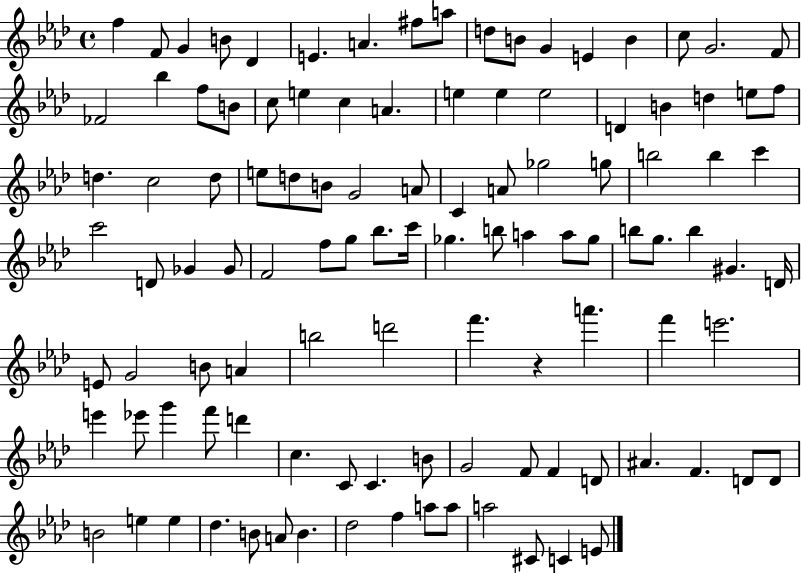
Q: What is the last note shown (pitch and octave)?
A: E4